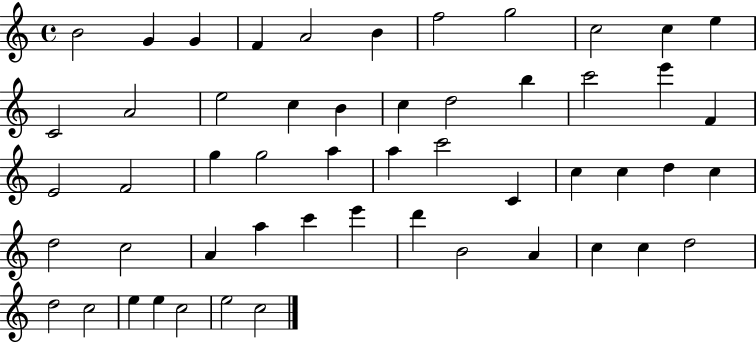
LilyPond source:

{
  \clef treble
  \time 4/4
  \defaultTimeSignature
  \key c \major
  b'2 g'4 g'4 | f'4 a'2 b'4 | f''2 g''2 | c''2 c''4 e''4 | \break c'2 a'2 | e''2 c''4 b'4 | c''4 d''2 b''4 | c'''2 e'''4 f'4 | \break e'2 f'2 | g''4 g''2 a''4 | a''4 c'''2 c'4 | c''4 c''4 d''4 c''4 | \break d''2 c''2 | a'4 a''4 c'''4 e'''4 | d'''4 b'2 a'4 | c''4 c''4 d''2 | \break d''2 c''2 | e''4 e''4 c''2 | e''2 c''2 | \bar "|."
}